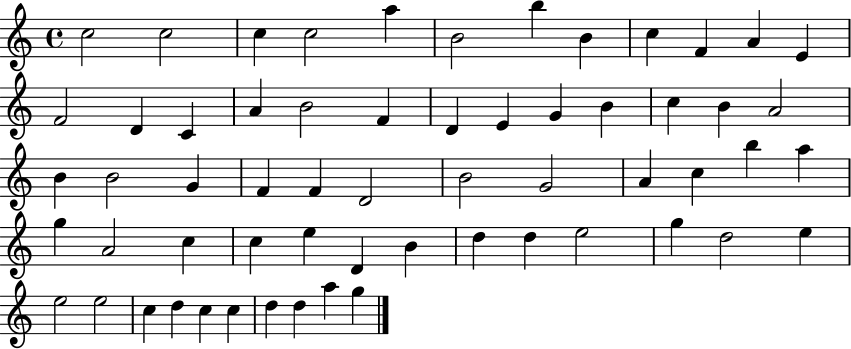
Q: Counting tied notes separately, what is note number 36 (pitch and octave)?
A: B5